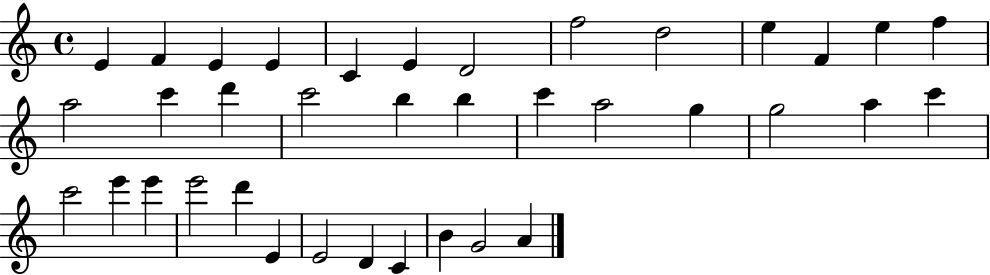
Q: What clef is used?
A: treble